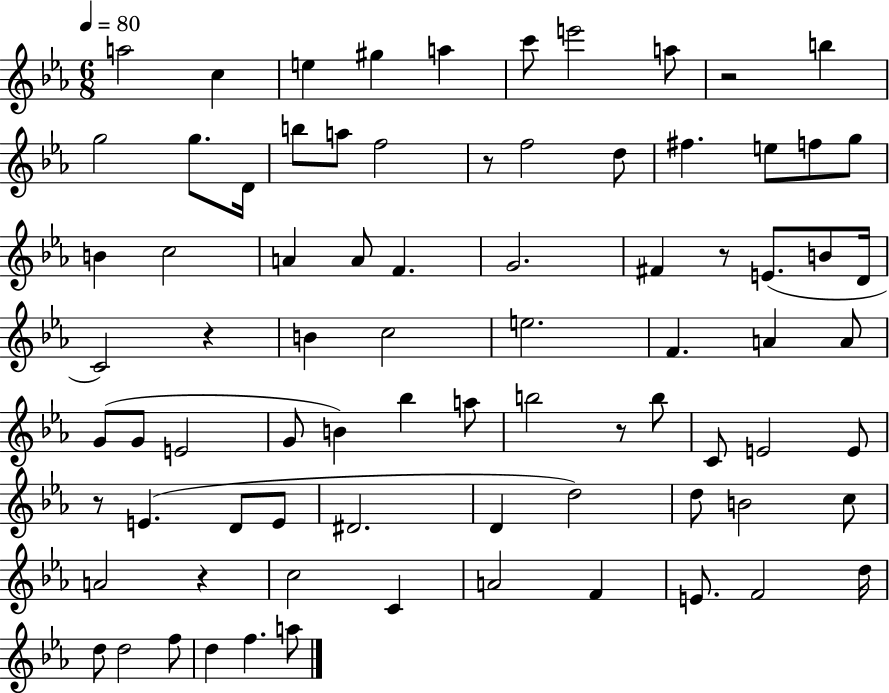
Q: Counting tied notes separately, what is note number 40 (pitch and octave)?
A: G4